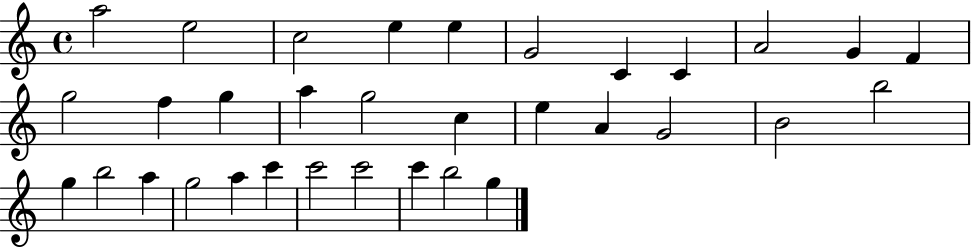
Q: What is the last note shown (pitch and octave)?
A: G5